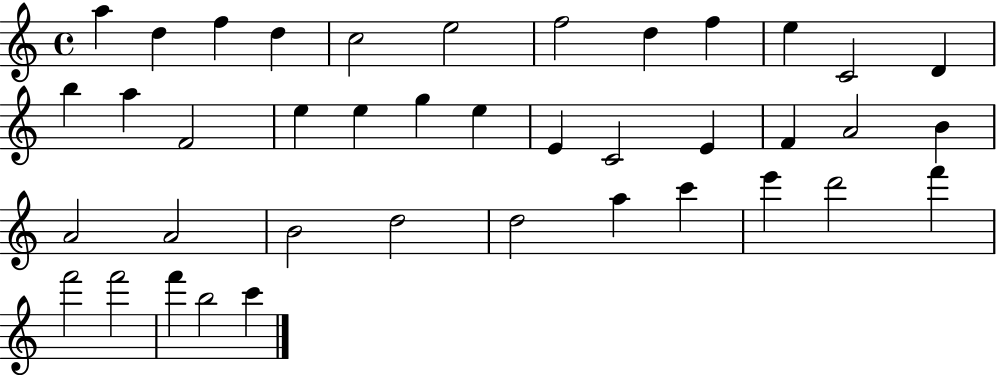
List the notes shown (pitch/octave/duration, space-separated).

A5/q D5/q F5/q D5/q C5/h E5/h F5/h D5/q F5/q E5/q C4/h D4/q B5/q A5/q F4/h E5/q E5/q G5/q E5/q E4/q C4/h E4/q F4/q A4/h B4/q A4/h A4/h B4/h D5/h D5/h A5/q C6/q E6/q D6/h F6/q F6/h F6/h F6/q B5/h C6/q